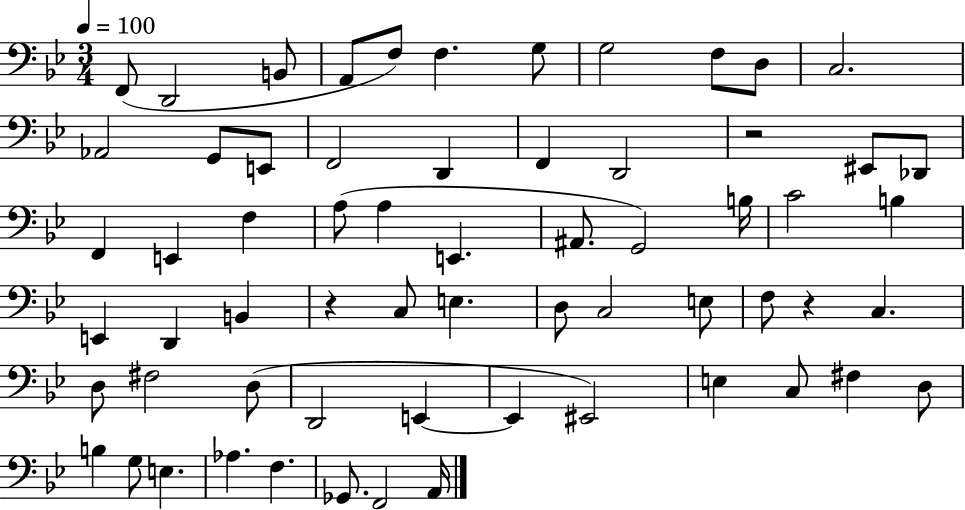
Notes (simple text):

F2/e D2/h B2/e A2/e F3/e F3/q. G3/e G3/h F3/e D3/e C3/h. Ab2/h G2/e E2/e F2/h D2/q F2/q D2/h R/h E#2/e Db2/e F2/q E2/q F3/q A3/e A3/q E2/q. A#2/e. G2/h B3/s C4/h B3/q E2/q D2/q B2/q R/q C3/e E3/q. D3/e C3/h E3/e F3/e R/q C3/q. D3/e F#3/h D3/e D2/h E2/q E2/q E#2/h E3/q C3/e F#3/q D3/e B3/q G3/e E3/q. Ab3/q. F3/q. Gb2/e. F2/h A2/s